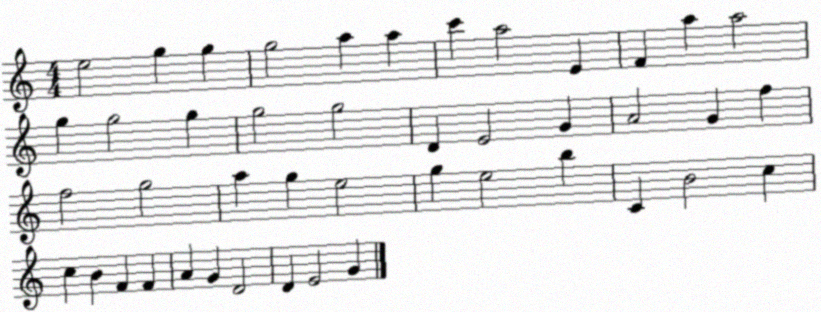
X:1
T:
M:4/4
L:1/8
K:C
e4 g2 g2 | g4 a2 a2 | c'2 a4 E2 | F2 a2 a4 |
g2 g4 g2 | g4 g4 | D2 E4 G2 | A4 G2 f2 |
f4 g4 | a2 g2 e4 | g2 e4 b2 | C2 B4 c2 |
c2 B2 F2 F2 | A2 G2 D4 | D2 E4 G2 |]